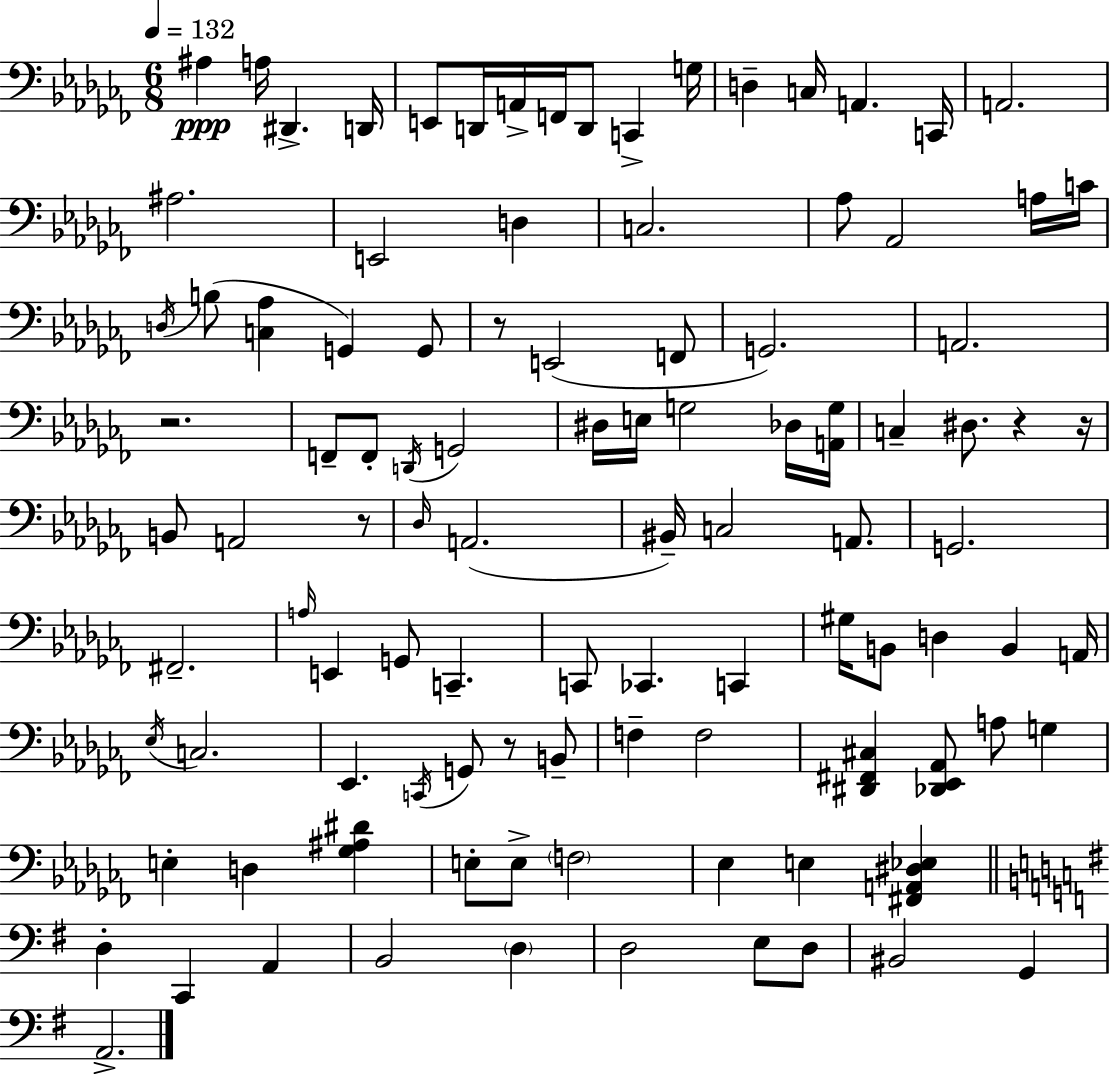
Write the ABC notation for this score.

X:1
T:
M:6/8
L:1/8
Q:1/4=132
K:Abm clef=bass
!ppp!^A,2 =A,/2 !accent!^D,,3 =D,,/2 | =E,, =D,,/2 !accent!=A,,/2 =F,,/2 =D,, !accent!=C,,2 =G,/2 | !tenuto!=D,2 =C,/2 =A,,3 =C,,/2 | =A,,6 |
^A,6 | =E,,4 =D,2 | =C,6 | A, A,,4 =A,/2 =C/2 |
{/=D,/2} (=B, [=C,A,]2 =G,,2) =G,, | z (=E,,4 =F,, | =G,,6) | =A,,6 |
z6 | !tenuto!=F,, .=F,, {/=D,,/2} =G,,4 | ^D,/2 =E,/2 =G,4 _D,/2 [=A,,=G,]/2 | !tenuto!=C,2 ^D,3/2 z2 z/2 |
=B,, =A,,4 z | {D,/2} (=A,,6 | !tenuto!^B,,/2) =C,4 =A,,3/2 | =G,,6 |
!tenuto!^F,,6 | {=A,/2} =E,,2 =G,, !tenuto!=C,,3 | =C,, _C,,3 =C,,2 | ^G,/2 =B,, =D,2 =B,,2 =A,,/2 |
{/E,/2} =C,6 | E,,3 {/=C,,/2} =G,, z !tenuto!=B,, | !tenuto!=F,2 =F,4 | [^D,,^F,,^C,]2 [_D,,E,,A,,] =A, =G,2 |
.=E,2 =D,2 [G,^A,^D]2 | .=E, !accent!=E, =F,4 | E,2 =E,2 [^F,,=A,,^D,_E,]2 ||
K:G clef=bass
.D,2 C,,2 A,,2 | B,,4 D,2 | D,4 E, D, | ^B,,4 G,,2 |
!accent!A,,6 |]